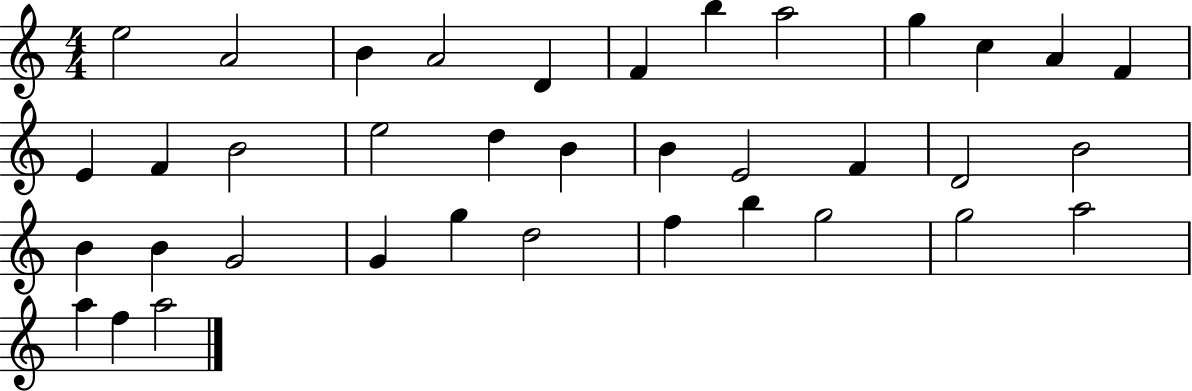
{
  \clef treble
  \numericTimeSignature
  \time 4/4
  \key c \major
  e''2 a'2 | b'4 a'2 d'4 | f'4 b''4 a''2 | g''4 c''4 a'4 f'4 | \break e'4 f'4 b'2 | e''2 d''4 b'4 | b'4 e'2 f'4 | d'2 b'2 | \break b'4 b'4 g'2 | g'4 g''4 d''2 | f''4 b''4 g''2 | g''2 a''2 | \break a''4 f''4 a''2 | \bar "|."
}